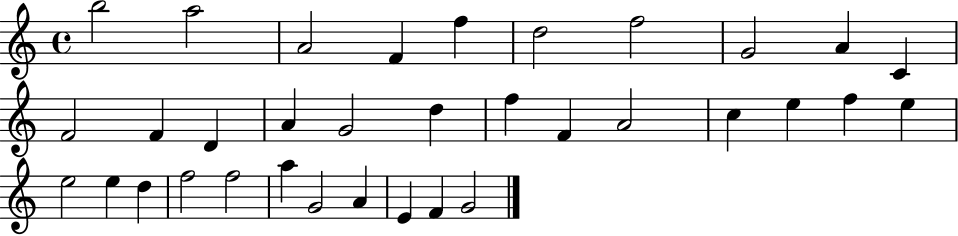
X:1
T:
M:C
L:1/8
K:C
b4 a4 | A4 F2 f2 | d4 f4 | G4 A2 C2 |
F4 F2 D2 | A2 G4 d2 | f2 F2 A4 | c2 e2 f2 e2 |
e4 e2 d2 | f4 f4 | a2 G4 A2 | E2 F2 G4 |]